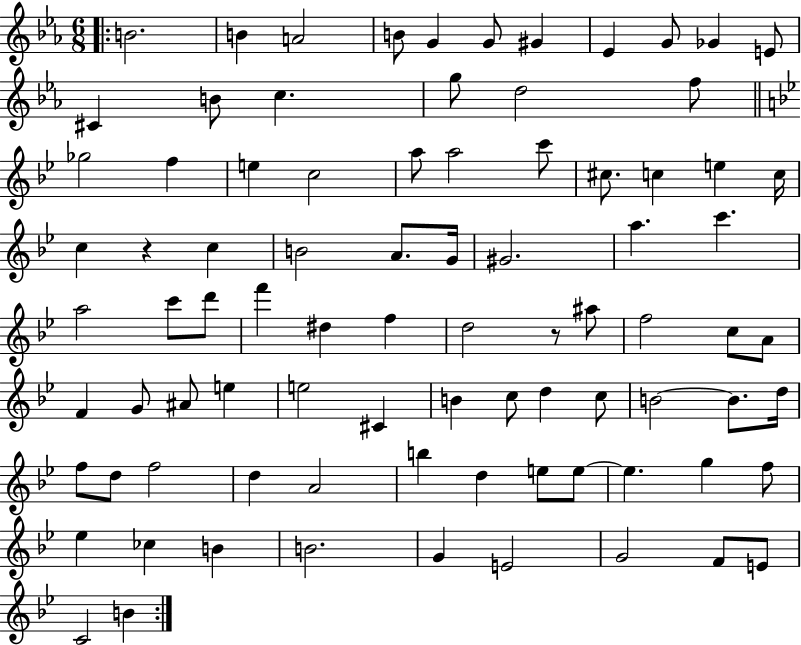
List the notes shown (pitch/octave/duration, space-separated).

B4/h. B4/q A4/h B4/e G4/q G4/e G#4/q Eb4/q G4/e Gb4/q E4/e C#4/q B4/e C5/q. G5/e D5/h F5/e Gb5/h F5/q E5/q C5/h A5/e A5/h C6/e C#5/e. C5/q E5/q C5/s C5/q R/q C5/q B4/h A4/e. G4/s G#4/h. A5/q. C6/q. A5/h C6/e D6/e F6/q D#5/q F5/q D5/h R/e A#5/e F5/h C5/e A4/e F4/q G4/e A#4/e E5/q E5/h C#4/q B4/q C5/e D5/q C5/e B4/h B4/e. D5/s F5/e D5/e F5/h D5/q A4/h B5/q D5/q E5/e E5/e E5/q. G5/q F5/e Eb5/q Cb5/q B4/q B4/h. G4/q E4/h G4/h F4/e E4/e C4/h B4/q